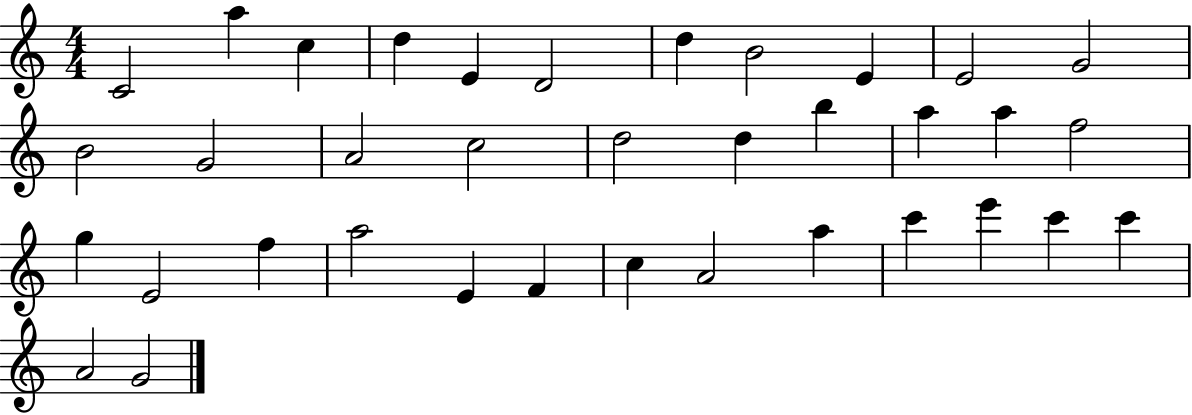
C4/h A5/q C5/q D5/q E4/q D4/h D5/q B4/h E4/q E4/h G4/h B4/h G4/h A4/h C5/h D5/h D5/q B5/q A5/q A5/q F5/h G5/q E4/h F5/q A5/h E4/q F4/q C5/q A4/h A5/q C6/q E6/q C6/q C6/q A4/h G4/h